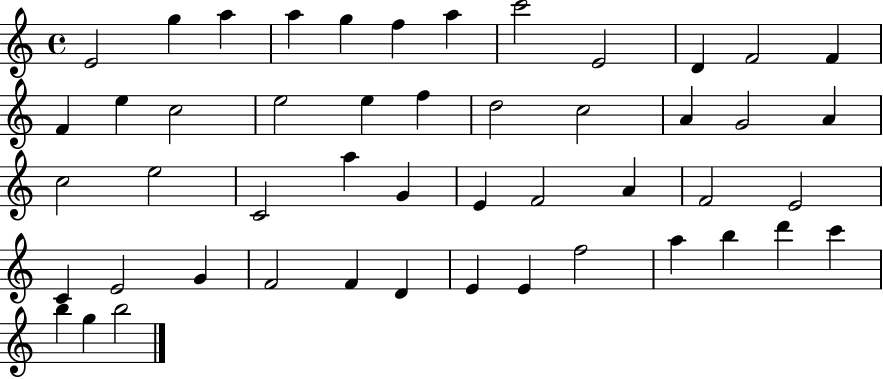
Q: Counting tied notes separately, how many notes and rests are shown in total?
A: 49